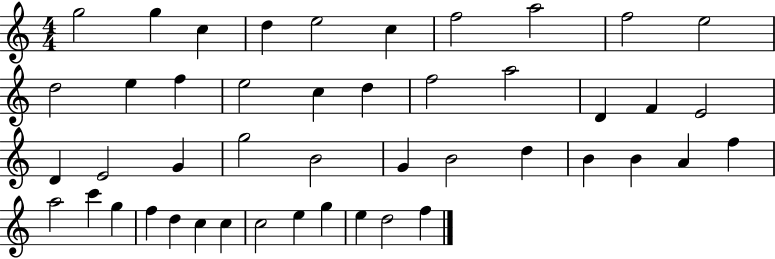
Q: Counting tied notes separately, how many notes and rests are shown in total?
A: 46